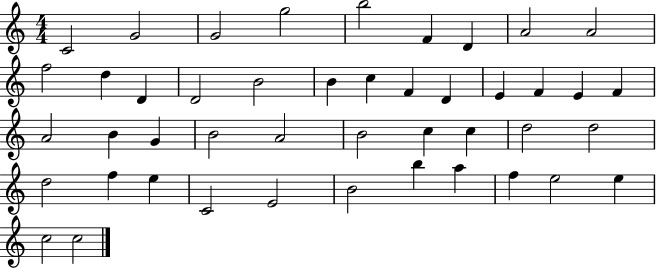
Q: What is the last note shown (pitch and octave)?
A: C5